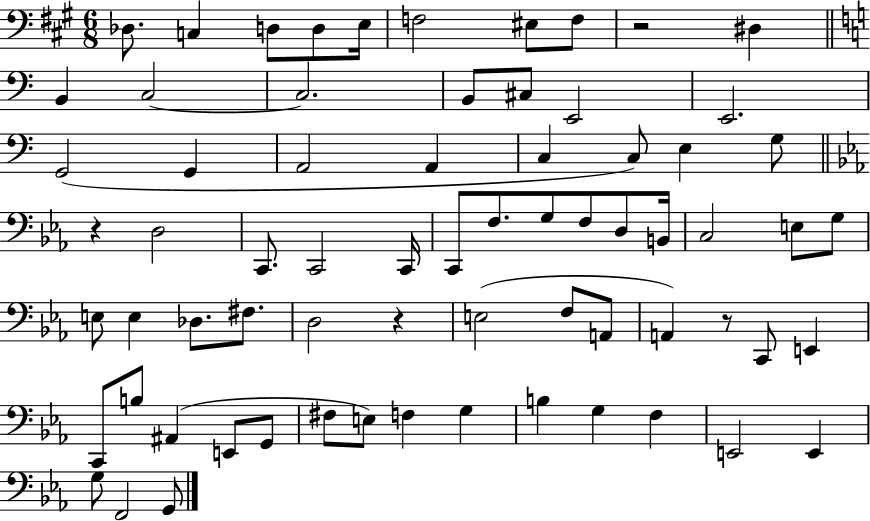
Db3/e. C3/q D3/e D3/e E3/s F3/h E#3/e F3/e R/h D#3/q B2/q C3/h C3/h. B2/e C#3/e E2/h E2/h. G2/h G2/q A2/h A2/q C3/q C3/e E3/q G3/e R/q D3/h C2/e. C2/h C2/s C2/e F3/e. G3/e F3/e D3/e B2/s C3/h E3/e G3/e E3/e E3/q Db3/e. F#3/e. D3/h R/q E3/h F3/e A2/e A2/q R/e C2/e E2/q C2/e B3/e A#2/q E2/e G2/e F#3/e E3/e F3/q G3/q B3/q G3/q F3/q E2/h E2/q G3/e F2/h G2/e